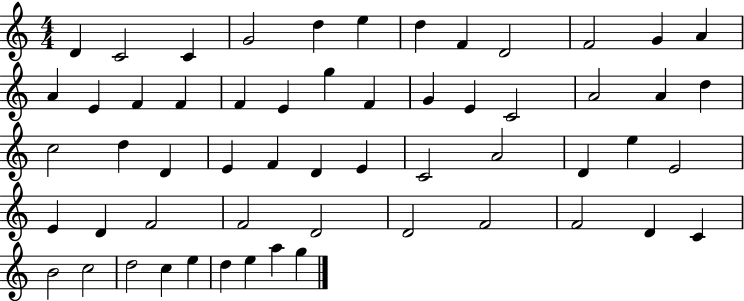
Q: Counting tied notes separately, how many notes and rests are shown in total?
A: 57